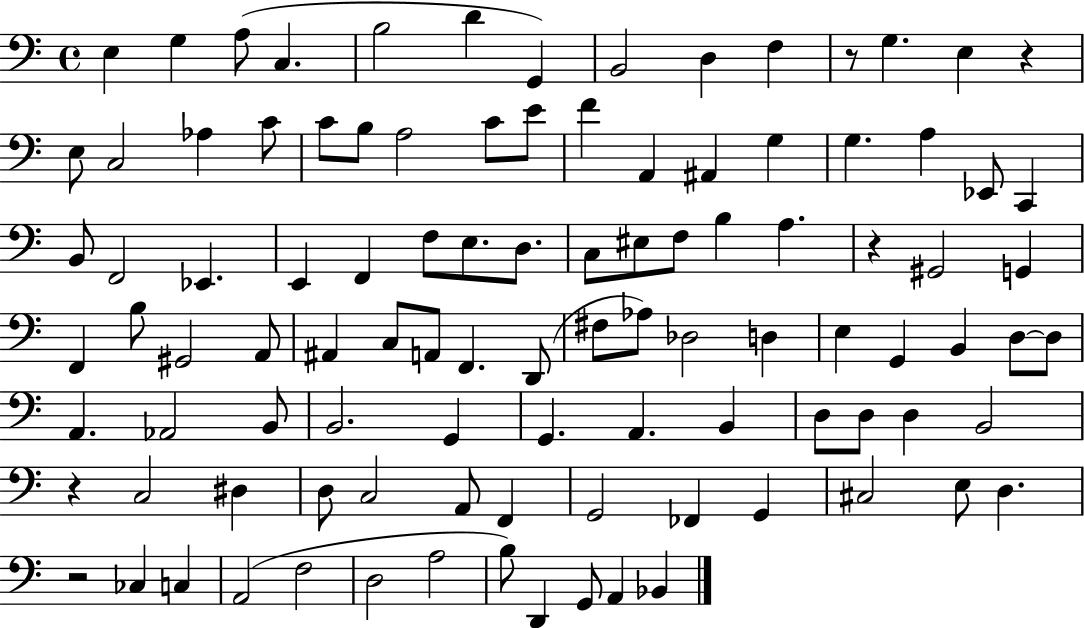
E3/q G3/q A3/e C3/q. B3/h D4/q G2/q B2/h D3/q F3/q R/e G3/q. E3/q R/q E3/e C3/h Ab3/q C4/e C4/e B3/e A3/h C4/e E4/e F4/q A2/q A#2/q G3/q G3/q. A3/q Eb2/e C2/q B2/e F2/h Eb2/q. E2/q F2/q F3/e E3/e. D3/e. C3/e E#3/e F3/e B3/q A3/q. R/q G#2/h G2/q F2/q B3/e G#2/h A2/e A#2/q C3/e A2/e F2/q. D2/e F#3/e Ab3/e Db3/h D3/q E3/q G2/q B2/q D3/e D3/e A2/q. Ab2/h B2/e B2/h. G2/q G2/q. A2/q. B2/q D3/e D3/e D3/q B2/h R/q C3/h D#3/q D3/e C3/h A2/e F2/q G2/h Fb2/q G2/q C#3/h E3/e D3/q. R/h Cb3/q C3/q A2/h F3/h D3/h A3/h B3/e D2/q G2/e A2/q Bb2/q